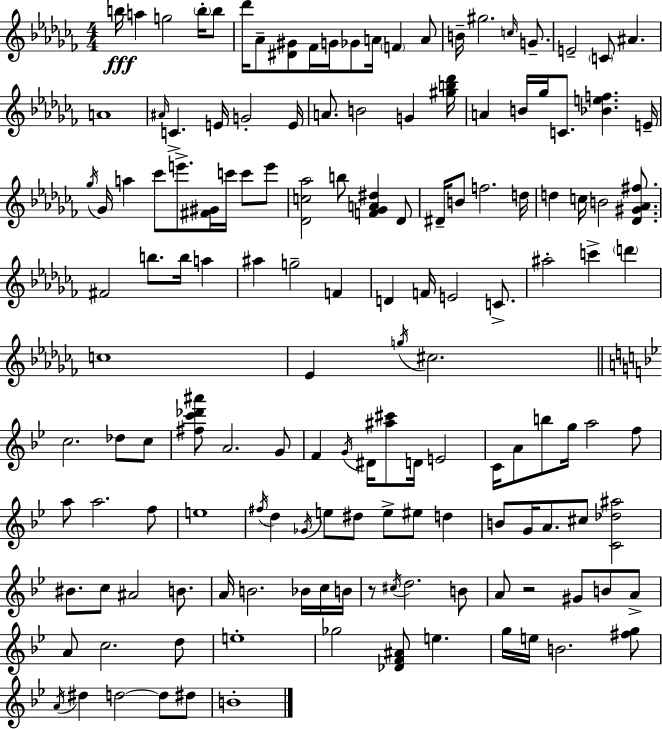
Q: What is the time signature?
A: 4/4